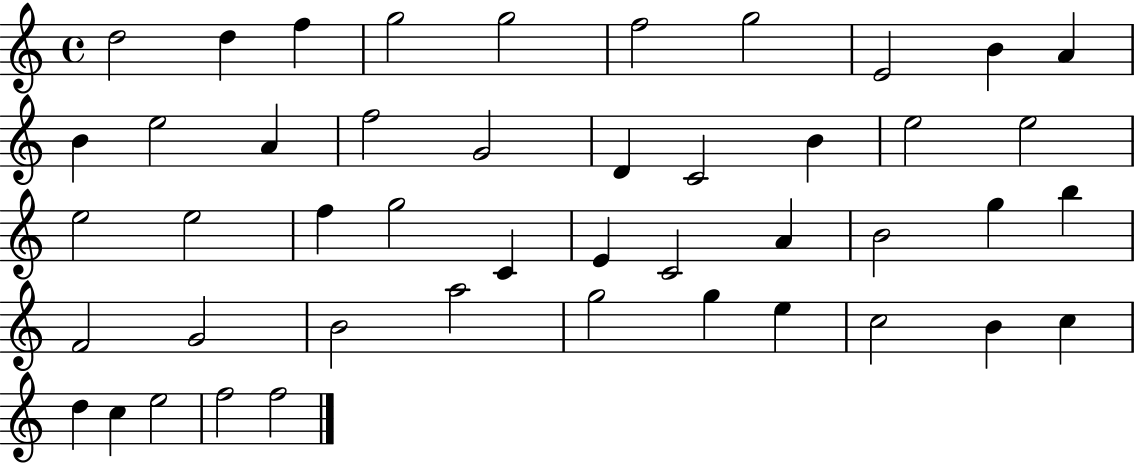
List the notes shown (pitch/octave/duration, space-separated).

D5/h D5/q F5/q G5/h G5/h F5/h G5/h E4/h B4/q A4/q B4/q E5/h A4/q F5/h G4/h D4/q C4/h B4/q E5/h E5/h E5/h E5/h F5/q G5/h C4/q E4/q C4/h A4/q B4/h G5/q B5/q F4/h G4/h B4/h A5/h G5/h G5/q E5/q C5/h B4/q C5/q D5/q C5/q E5/h F5/h F5/h